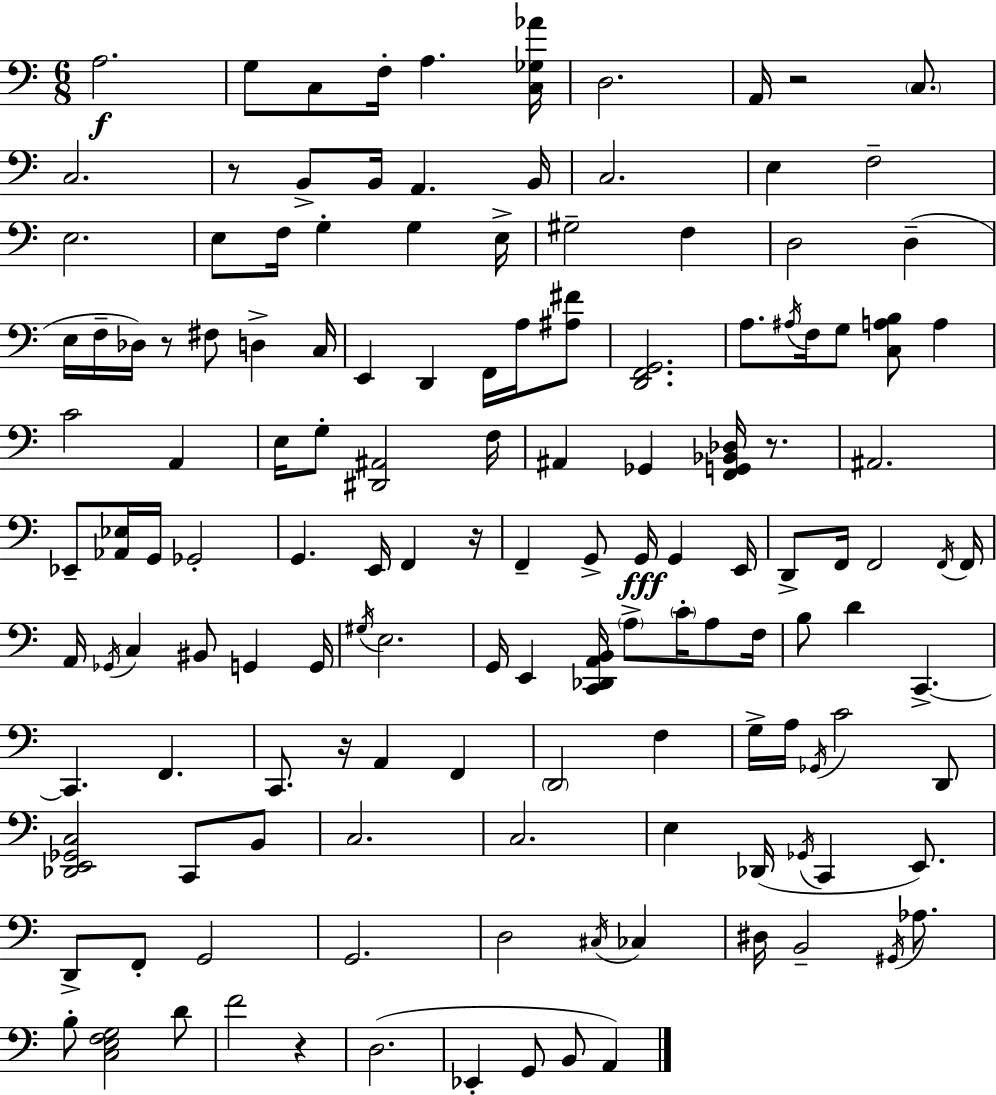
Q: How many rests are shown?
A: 7